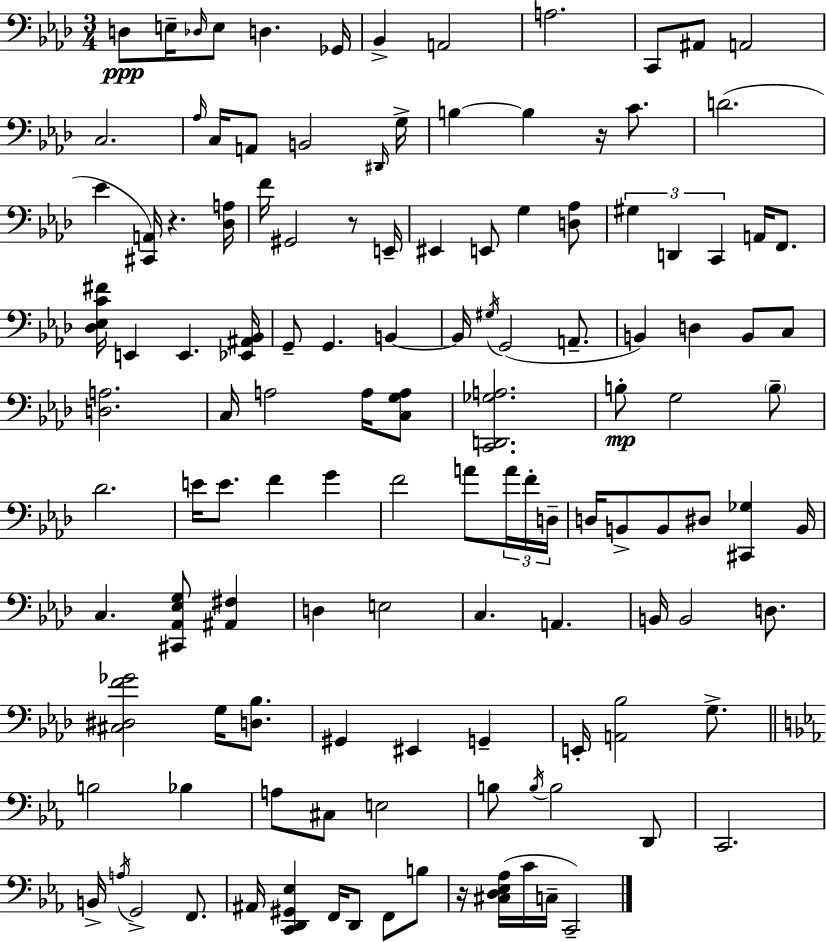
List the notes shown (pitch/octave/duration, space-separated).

D3/e E3/s {Db3/s} E3/e D3/q. Gb2/s Bb2/q A2/h A3/h. C2/e A#2/e A2/h C3/h. {Ab3/s} C3/s A2/e B2/h {D#2/s} G3/s B3/q B3/q R/s C4/e. D4/h. Eb4/q [C#2,A2]/s R/q. [Db3,A3]/s F4/s G#2/h R/e E2/s E#2/q E2/e G3/q [D3,Ab3]/e 3(G#3/q D2/q C2/q) A2/s F2/e. [Db3,Eb3,C4,F#4]/s E2/q E2/q. [Eb2,A#2,Bb2]/s G2/e G2/q. B2/q B2/s {G#3/s} G2/h A2/e. B2/q D3/q B2/e C3/e [D3,A3]/h. C3/s A3/h A3/s [C3,G3,A3]/e [C2,D2,Gb3,A3]/h. B3/e G3/h B3/e Db4/h. E4/s E4/e. F4/q G4/q F4/h A4/e 3(A4/s F4/s D3/s) D3/s B2/e B2/e D#3/e [C#2,Gb3]/q B2/s C3/q. [C#2,Ab2,Eb3,G3]/e [A#2,F#3]/q D3/q E3/h C3/q. A2/q. B2/s B2/h D3/e. [C#3,D#3,F4,Gb4]/h G3/s [D3,Bb3]/e. G#2/q E#2/q G2/q E2/s [A2,Bb3]/h G3/e. B3/h Bb3/q A3/e C#3/e E3/h B3/e {B3/s} B3/h D2/e C2/h. B2/s {A3/s} G2/h F2/e. A#2/s [C2,D2,G#2,Eb3]/q F2/s D2/e F2/e B3/e R/s [C#3,D3,Eb3,Ab3]/s C4/s C3/s C2/h